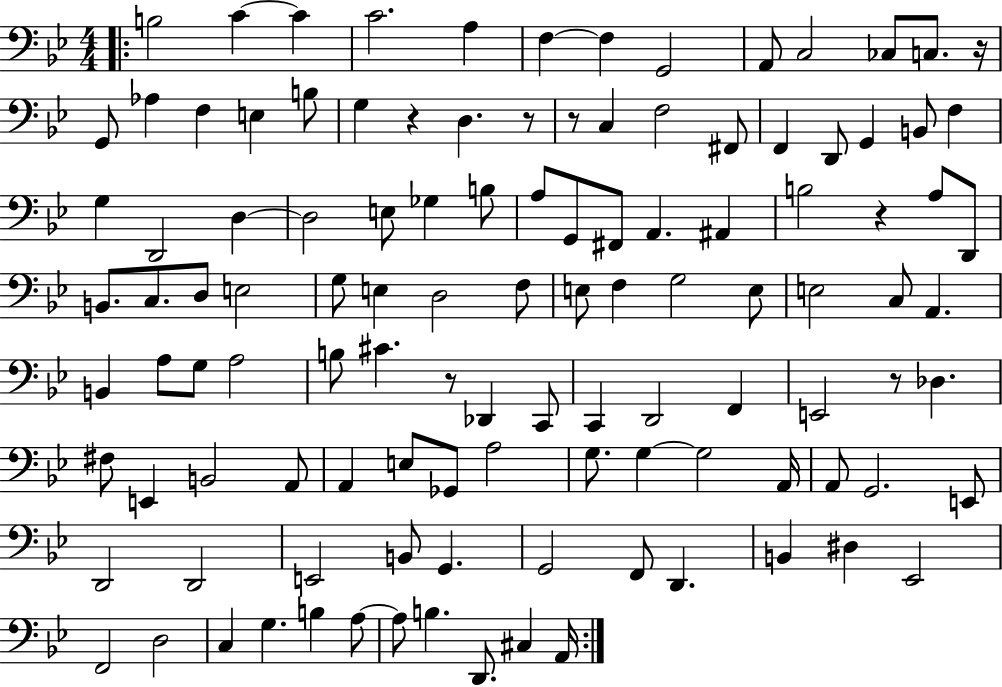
B3/h C4/q C4/q C4/h. A3/q F3/q F3/q G2/h A2/e C3/h Cb3/e C3/e. R/s G2/e Ab3/q F3/q E3/q B3/e G3/q R/q D3/q. R/e R/e C3/q F3/h F#2/e F2/q D2/e G2/q B2/e F3/q G3/q D2/h D3/q D3/h E3/e Gb3/q B3/e A3/e G2/e F#2/e A2/q. A#2/q B3/h R/q A3/e D2/e B2/e. C3/e. D3/e E3/h G3/e E3/q D3/h F3/e E3/e F3/q G3/h E3/e E3/h C3/e A2/q. B2/q A3/e G3/e A3/h B3/e C#4/q. R/e Db2/q C2/e C2/q D2/h F2/q E2/h R/e Db3/q. F#3/e E2/q B2/h A2/e A2/q E3/e Gb2/e A3/h G3/e. G3/q G3/h A2/s A2/e G2/h. E2/e D2/h D2/h E2/h B2/e G2/q. G2/h F2/e D2/q. B2/q D#3/q Eb2/h F2/h D3/h C3/q G3/q. B3/q A3/e A3/e B3/q. D2/e. C#3/q A2/s